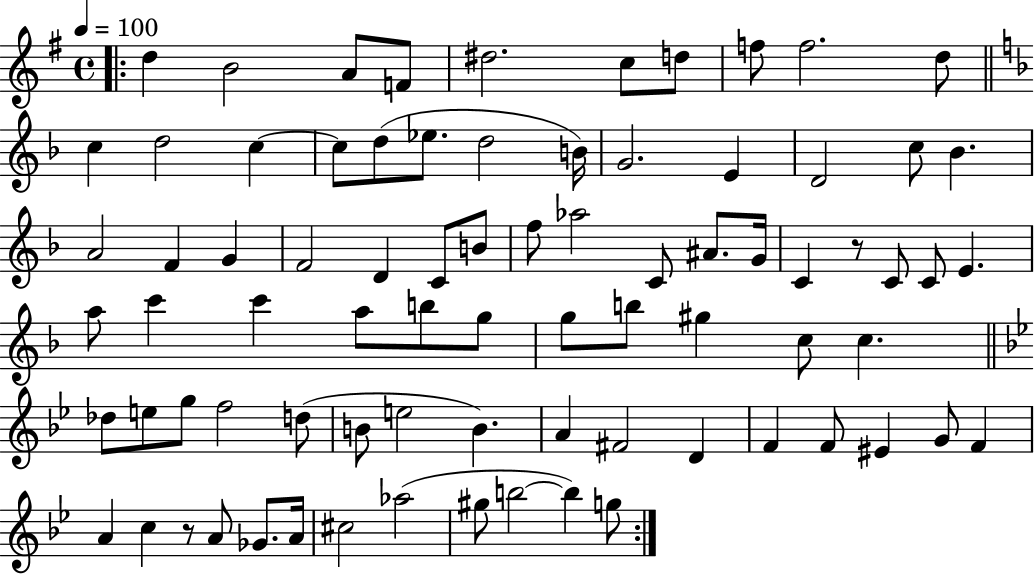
D5/q B4/h A4/e F4/e D#5/h. C5/e D5/e F5/e F5/h. D5/e C5/q D5/h C5/q C5/e D5/e Eb5/e. D5/h B4/s G4/h. E4/q D4/h C5/e Bb4/q. A4/h F4/q G4/q F4/h D4/q C4/e B4/e F5/e Ab5/h C4/e A#4/e. G4/s C4/q R/e C4/e C4/e E4/q. A5/e C6/q C6/q A5/e B5/e G5/e G5/e B5/e G#5/q C5/e C5/q. Db5/e E5/e G5/e F5/h D5/e B4/e E5/h B4/q. A4/q F#4/h D4/q F4/q F4/e E#4/q G4/e F4/q A4/q C5/q R/e A4/e Gb4/e. A4/s C#5/h Ab5/h G#5/e B5/h B5/q G5/e